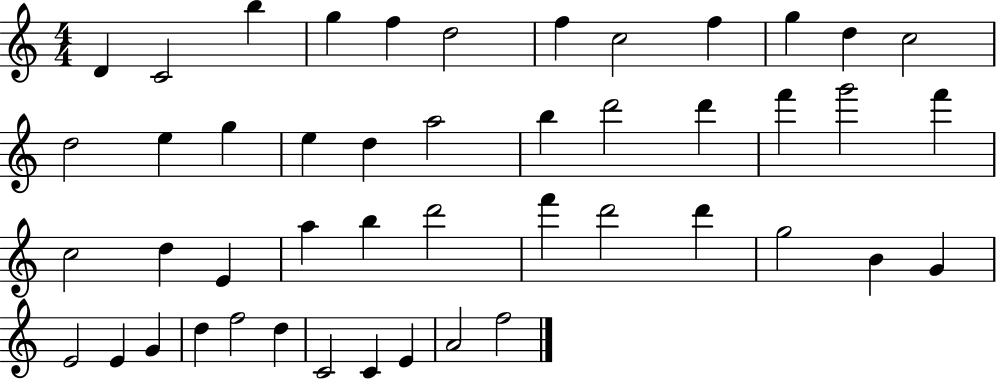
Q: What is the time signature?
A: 4/4